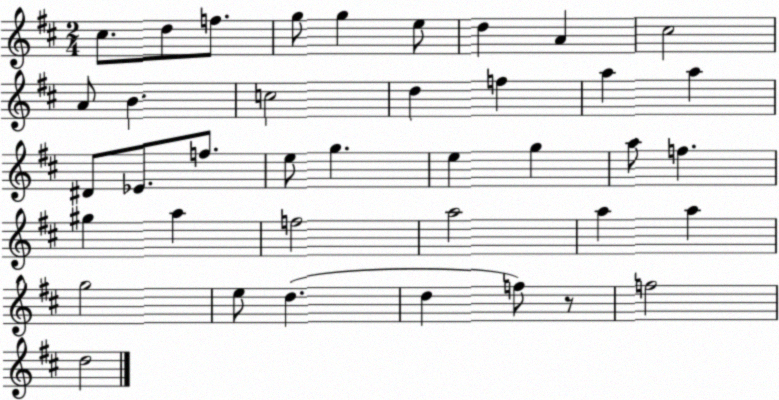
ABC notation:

X:1
T:
M:2/4
L:1/8
K:D
c3/2 d =f3/2 | g g2 e | d2 A2 | c4 |
A B3 | =c4 | d2 =f2 | a2 a2 |
^D _E3/2 =f3/2 | e g3 | e2 g2 | a =f3 |
^g2 a2 | =f4 | a4 | a2 a2 |
g4 | e (d3 | d2 =f) z | =f4 |
d4 |]